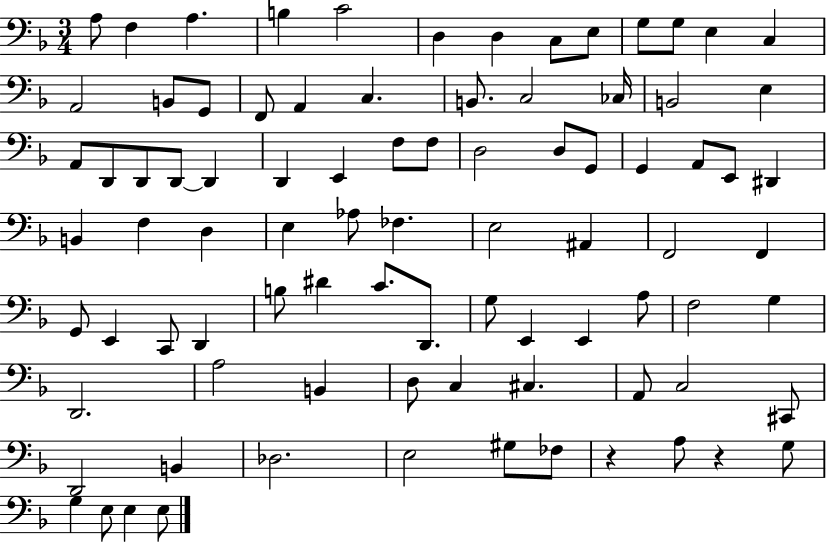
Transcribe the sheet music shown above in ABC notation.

X:1
T:
M:3/4
L:1/8
K:F clef=bass
A, F,2 A,3 | =B,2 C4 | D,2 D,2 C, E, | G, G, E,2 C,2 |
A,,4 =B,, G,, | F,, A,,2 C,3 | =B,,3/2 C,4 _C,/2 | =B,,4 E,2 |
A,, D,, D,, D,,- D,,2 | D,,2 E,,2 F, F, | D,4 D, G,, | G,,2 A,, E,, ^D,,2 |
=B,,2 F,2 D,2 | E,2 _A, _F,3 | E,4 ^A,,2 | F,,4 F,,2 |
G,, E,,2 C,, D,,2 | =B, ^D2 C3/2 =D,,3/2 | G, E,,2 E,,2 A, | F,4 G,2 |
D,,6 | A,4 =B,,2 | D, C,2 ^C,3 | A,, C,4 ^C,, |
D,,4 =B,,2 | _D,6 | E,4 ^G, _F, | z2 A, z2 G, |
G,2 E, E,2 E, |]